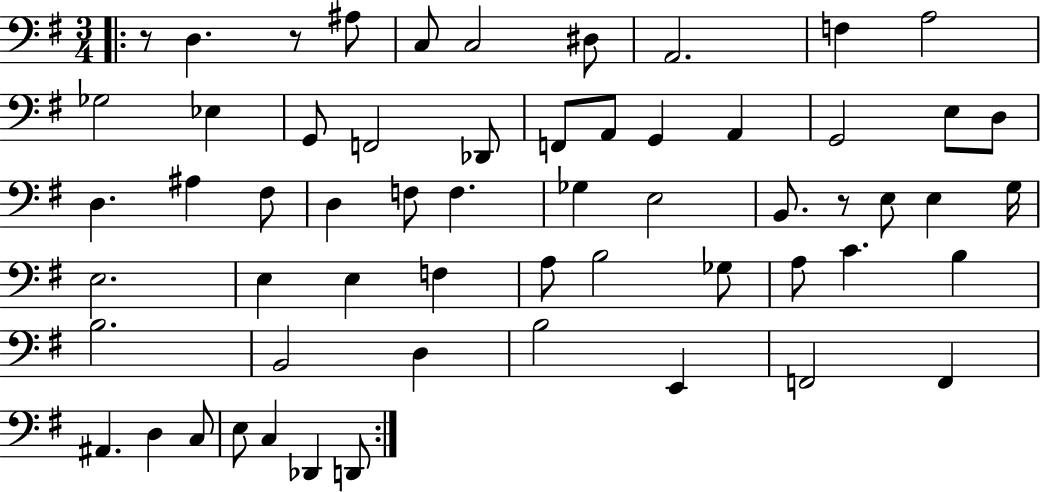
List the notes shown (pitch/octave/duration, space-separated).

R/e D3/q. R/e A#3/e C3/e C3/h D#3/e A2/h. F3/q A3/h Gb3/h Eb3/q G2/e F2/h Db2/e F2/e A2/e G2/q A2/q G2/h E3/e D3/e D3/q. A#3/q F#3/e D3/q F3/e F3/q. Gb3/q E3/h B2/e. R/e E3/e E3/q G3/s E3/h. E3/q E3/q F3/q A3/e B3/h Gb3/e A3/e C4/q. B3/q B3/h. B2/h D3/q B3/h E2/q F2/h F2/q A#2/q. D3/q C3/e E3/e C3/q Db2/q D2/e